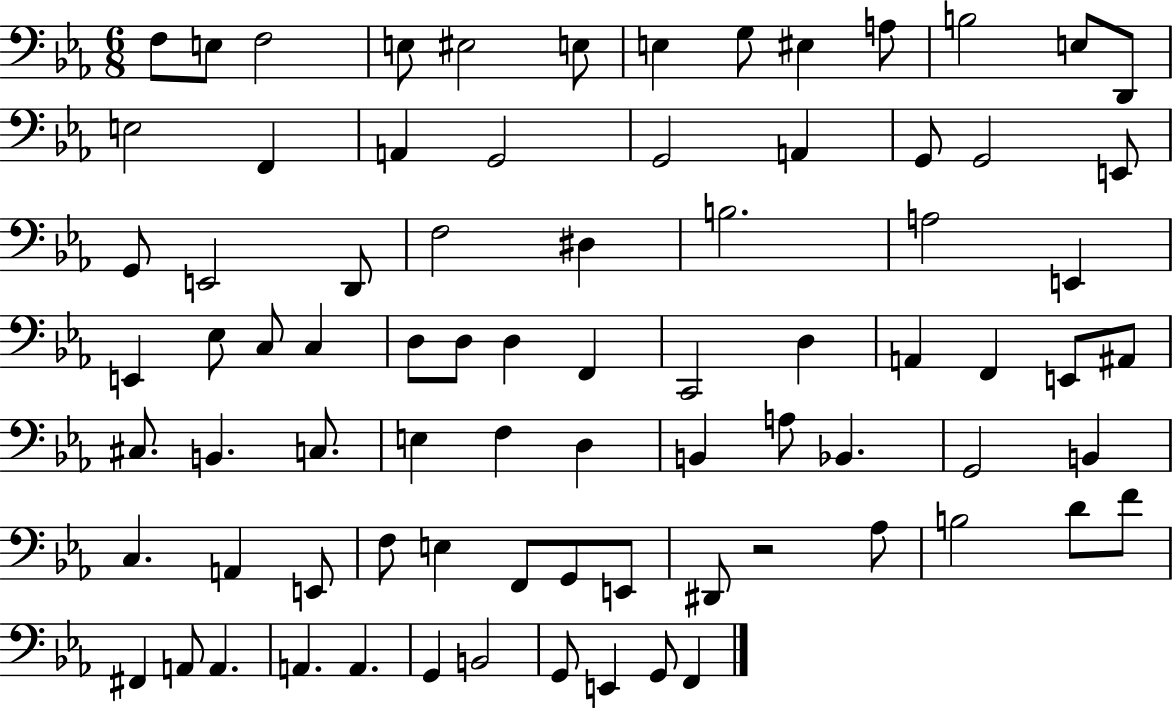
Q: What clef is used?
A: bass